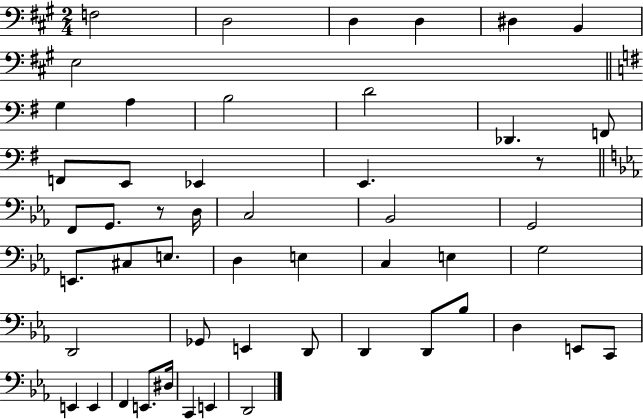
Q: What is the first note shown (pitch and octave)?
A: F3